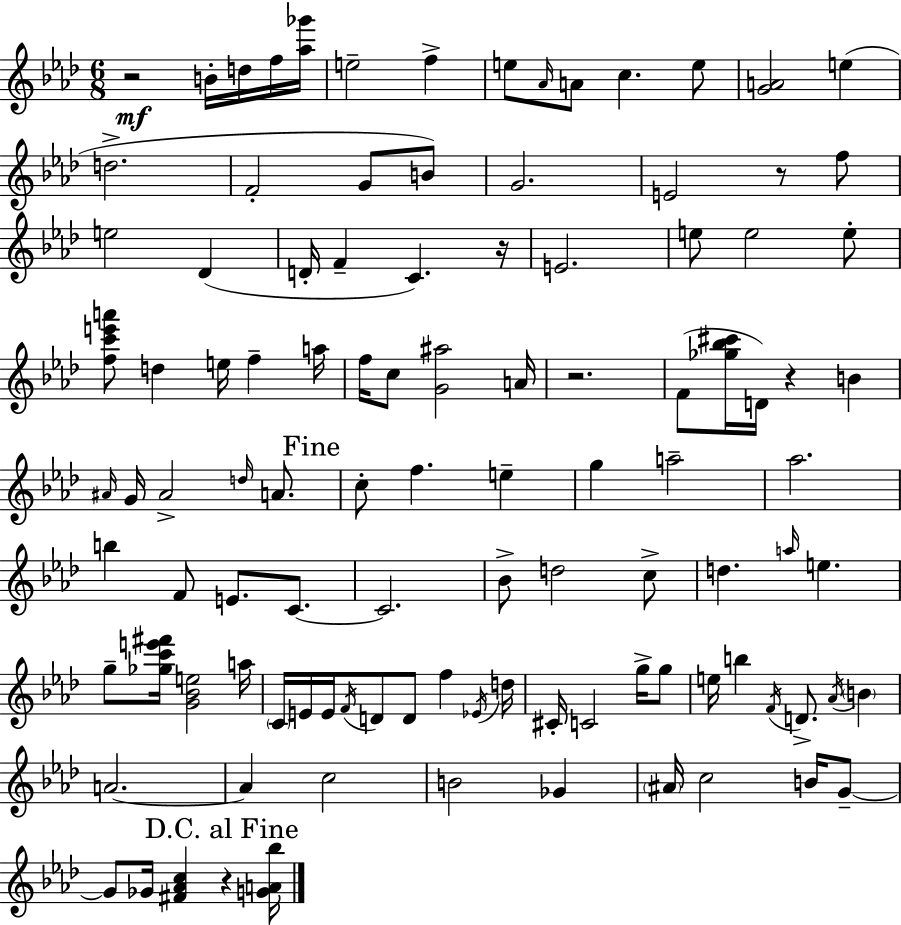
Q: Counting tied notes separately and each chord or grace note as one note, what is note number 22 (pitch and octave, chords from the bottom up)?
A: Db4